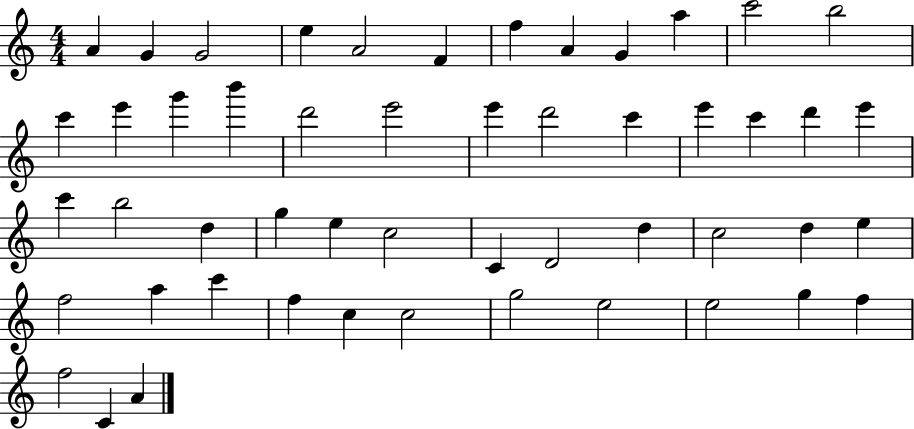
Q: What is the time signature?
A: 4/4